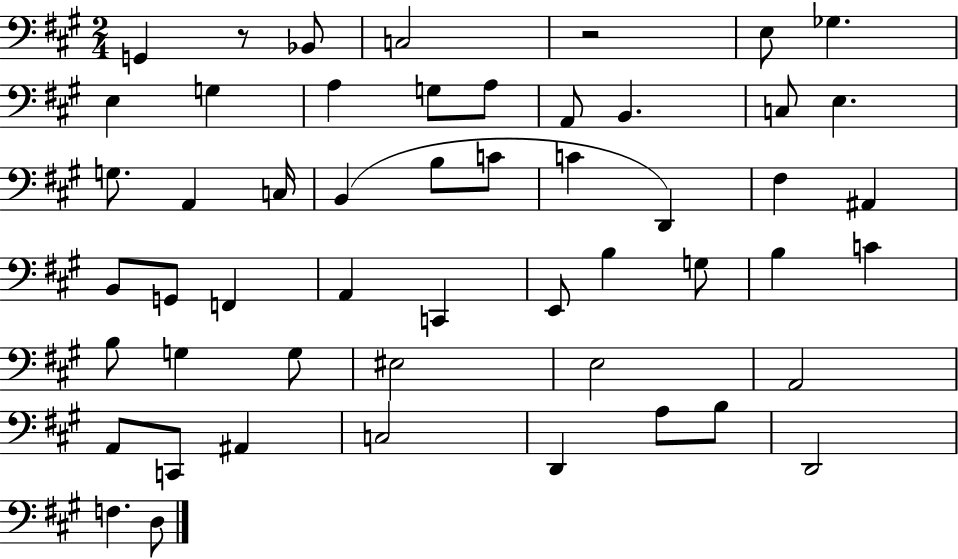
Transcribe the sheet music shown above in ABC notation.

X:1
T:
M:2/4
L:1/8
K:A clef=bass
=G,,2 z _B,, | =C,4 | z4 | E, _G,3 |
E,2 =G,2 | A,2 =G, A, | A,, B,,3 | =C, E,3 |
=G,3/2 A,,2 =C,/2 | (B,,2 B, =C | =C2 D,,2) | F,2 ^A,,2 |
B,, =G,, =F,,2 | A,,2 =C,,2 | E,, B,2 =G, | B,2 =C2 |
B, =G,2 =G, | ^E,4 | E,4 | A,,4 |
A,, =C,, ^A,,2 | =C,4 | D,,2 A, B, | D,,4 |
=F,3 D, |]